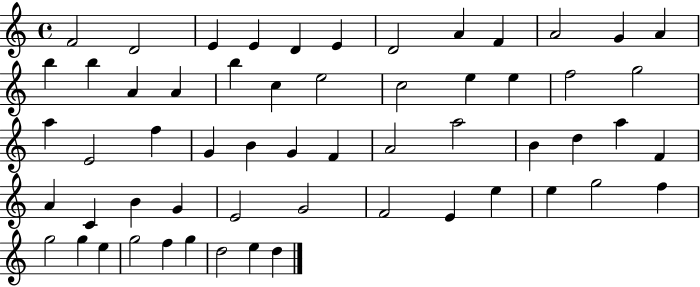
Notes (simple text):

F4/h D4/h E4/q E4/q D4/q E4/q D4/h A4/q F4/q A4/h G4/q A4/q B5/q B5/q A4/q A4/q B5/q C5/q E5/h C5/h E5/q E5/q F5/h G5/h A5/q E4/h F5/q G4/q B4/q G4/q F4/q A4/h A5/h B4/q D5/q A5/q F4/q A4/q C4/q B4/q G4/q E4/h G4/h F4/h E4/q E5/q E5/q G5/h F5/q G5/h G5/q E5/q G5/h F5/q G5/q D5/h E5/q D5/q